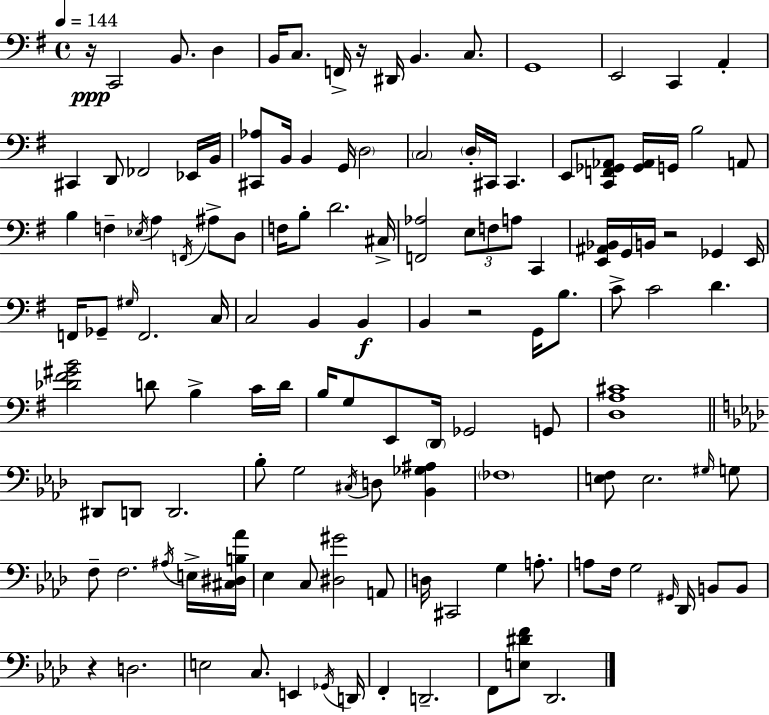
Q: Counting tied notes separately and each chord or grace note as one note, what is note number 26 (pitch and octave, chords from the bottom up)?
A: C#2